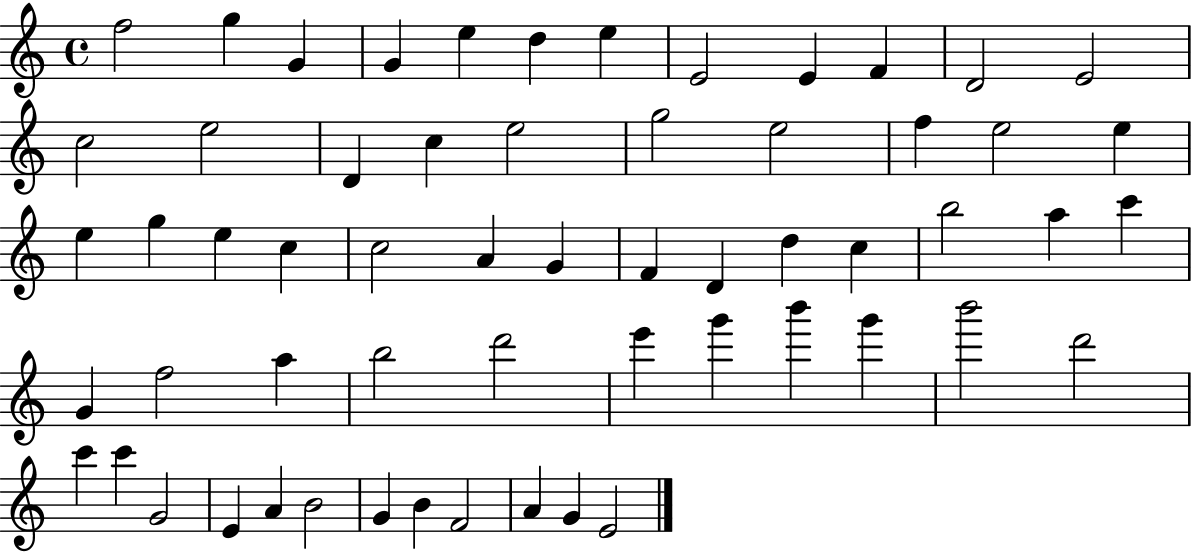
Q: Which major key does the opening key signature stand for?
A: C major